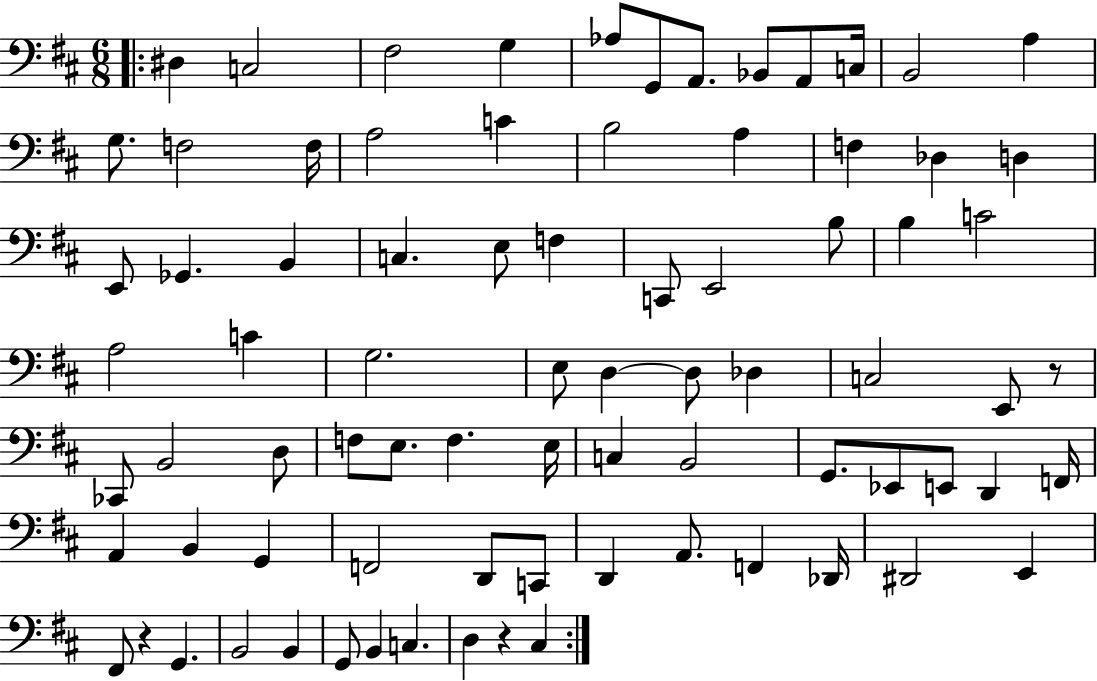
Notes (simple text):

D#3/q C3/h F#3/h G3/q Ab3/e G2/e A2/e. Bb2/e A2/e C3/s B2/h A3/q G3/e. F3/h F3/s A3/h C4/q B3/h A3/q F3/q Db3/q D3/q E2/e Gb2/q. B2/q C3/q. E3/e F3/q C2/e E2/h B3/e B3/q C4/h A3/h C4/q G3/h. E3/e D3/q D3/e Db3/q C3/h E2/e R/e Cb2/e B2/h D3/e F3/e E3/e. F3/q. E3/s C3/q B2/h G2/e. Eb2/e E2/e D2/q F2/s A2/q B2/q G2/q F2/h D2/e C2/e D2/q A2/e. F2/q Db2/s D#2/h E2/q F#2/e R/q G2/q. B2/h B2/q G2/e B2/q C3/q. D3/q R/q C#3/q